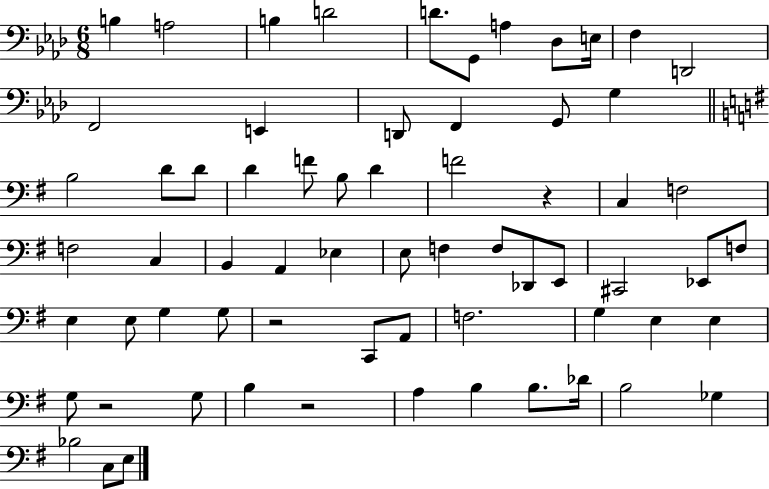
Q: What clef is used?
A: bass